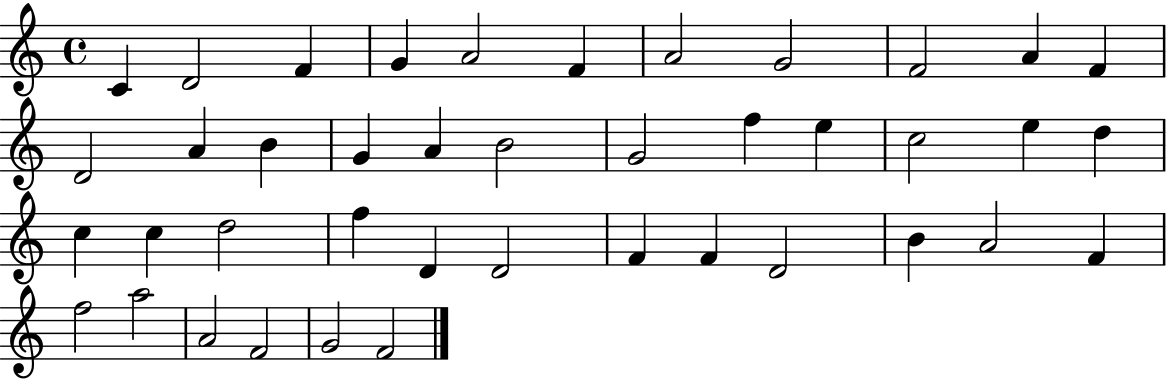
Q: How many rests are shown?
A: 0